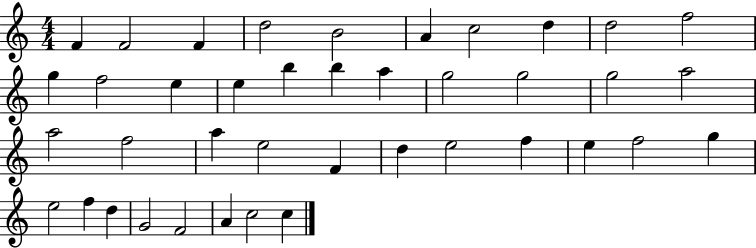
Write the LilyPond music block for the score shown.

{
  \clef treble
  \numericTimeSignature
  \time 4/4
  \key c \major
  f'4 f'2 f'4 | d''2 b'2 | a'4 c''2 d''4 | d''2 f''2 | \break g''4 f''2 e''4 | e''4 b''4 b''4 a''4 | g''2 g''2 | g''2 a''2 | \break a''2 f''2 | a''4 e''2 f'4 | d''4 e''2 f''4 | e''4 f''2 g''4 | \break e''2 f''4 d''4 | g'2 f'2 | a'4 c''2 c''4 | \bar "|."
}